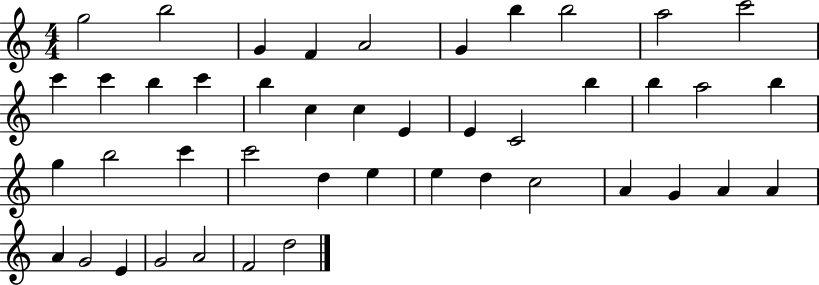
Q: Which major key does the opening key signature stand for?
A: C major